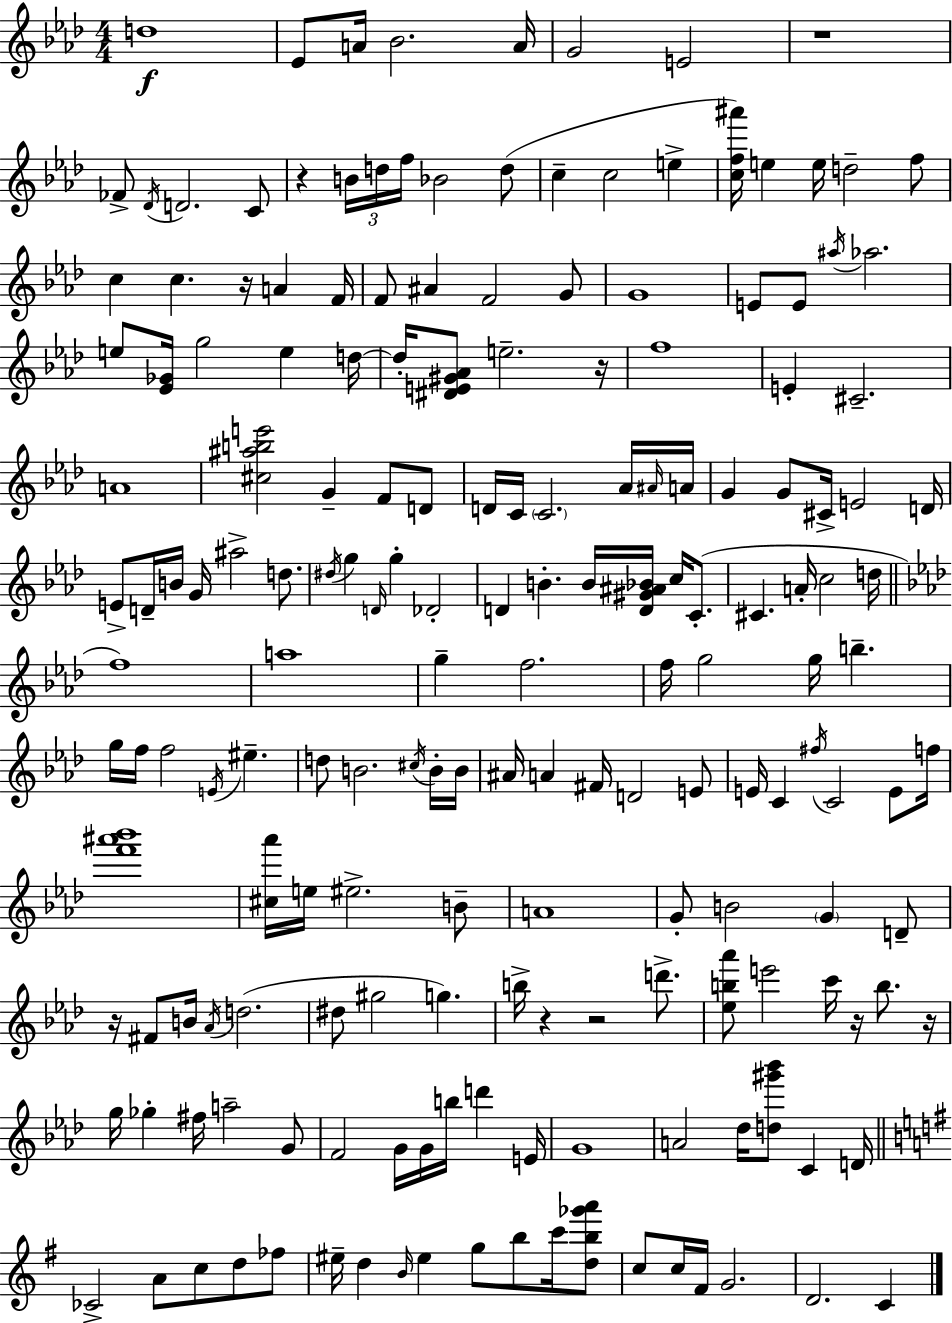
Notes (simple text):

D5/w Eb4/e A4/s Bb4/h. A4/s G4/h E4/h R/w Fb4/e {Db4/s} D4/h. C4/e R/q 3(B4/s D5/s F5/s) Bb4/h D5/e C5/q C5/h E5/q [C5,F5,A#6]/s E5/q E5/s D5/h F5/e C5/q C5/q. R/s A4/q F4/s F4/e A#4/q F4/h G4/e G4/w E4/e E4/e {A#5/s} Ab5/h. E5/e [Eb4,Gb4]/s G5/h E5/q D5/s D5/s [D#4,E4,G#4,Ab4]/e E5/h. R/s F5/w E4/q C#4/h. A4/w [C#5,A#5,B5,E6]/h G4/q F4/e D4/e D4/s C4/s C4/h. Ab4/s {A#4/s} A4/s G4/q G4/e C#4/s E4/h D4/s E4/e D4/s B4/s G4/s A#5/h D5/e. {D#5/s} G5/q {D4/s} G5/q Db4/h D4/q B4/q. B4/s [D4,G#4,A#4,Bb4]/s C5/s C4/e. C#4/q. A4/s C5/h D5/s F5/w A5/w G5/q F5/h. F5/s G5/h G5/s B5/q. G5/s F5/s F5/h {E4/s} E#5/q. D5/e B4/h. {C#5/s} B4/s B4/s A#4/s A4/q F#4/s D4/h E4/e E4/s C4/q {F#5/s} C4/h E4/e F5/s [F6,A#6,Bb6]/w [C#5,Ab6]/s E5/s E#5/h. B4/e A4/w G4/e B4/h G4/q D4/e R/s F#4/e B4/s {Ab4/s} D5/h. D#5/e G#5/h G5/q. B5/s R/q R/h D6/e. [Eb5,B5,Ab6]/e E6/h C6/s R/s B5/e. R/s G5/s Gb5/q F#5/s A5/h G4/e F4/h G4/s G4/s B5/s D6/q E4/s G4/w A4/h Db5/s [D5,G#6,Bb6]/e C4/q D4/s Cb4/h A4/e C5/e D5/e Fb5/e E#5/s D5/q {B4/s} E#5/q G5/e B5/e C6/s [D5,B5,Gb6,A6]/e C5/e C5/s F#4/s G4/h. D4/h. C4/q